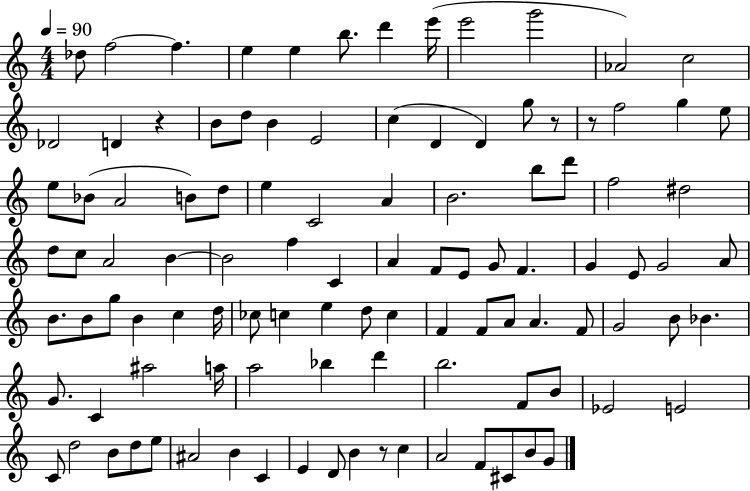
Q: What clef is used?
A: treble